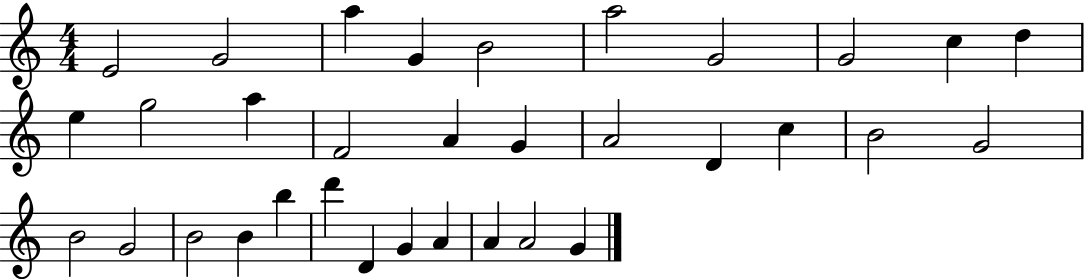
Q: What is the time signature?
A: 4/4